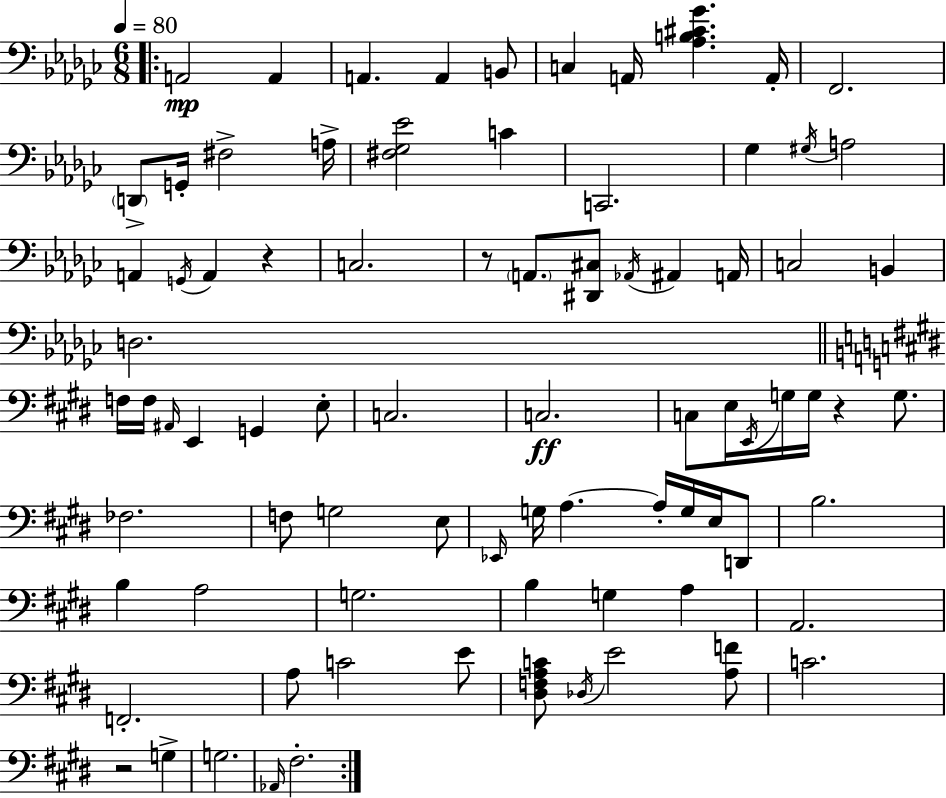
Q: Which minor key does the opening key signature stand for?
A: Eb minor